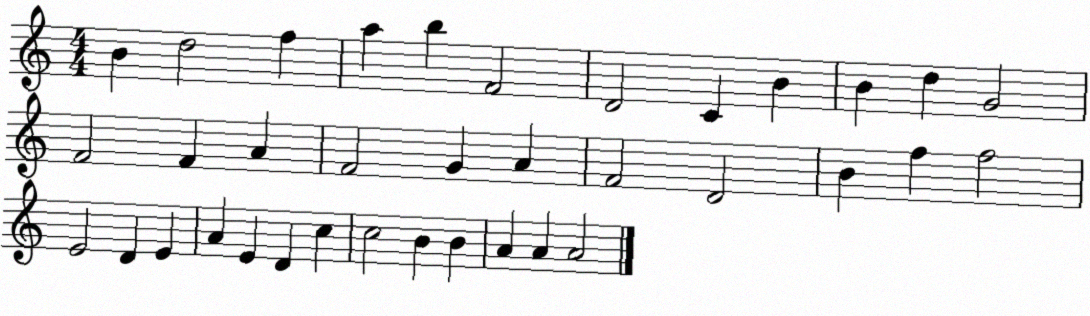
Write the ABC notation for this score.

X:1
T:
M:4/4
L:1/8
K:C
B2 d4 f2 | a2 b2 F4 | D4 C2 B2 | B2 d2 G4 |
F4 F2 A2 | F4 G2 A2 | F4 D4 | B2 f2 f4 |
E4 D2 E2 | A2 E2 D2 c2 | c4 B2 B2 | A2 A2 A4 |]